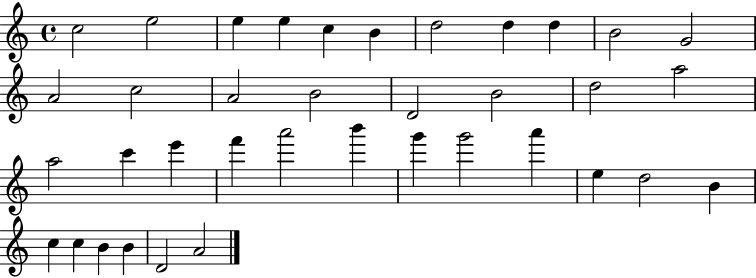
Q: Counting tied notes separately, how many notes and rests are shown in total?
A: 37